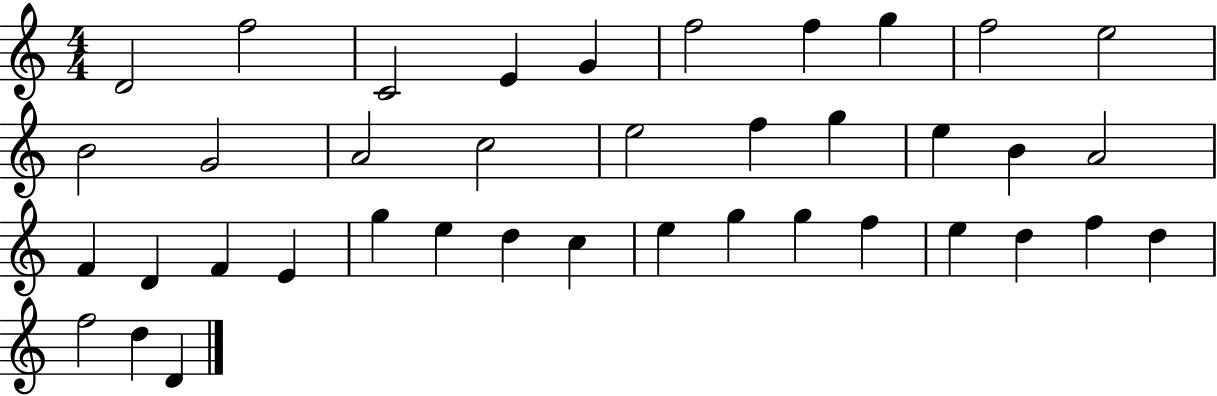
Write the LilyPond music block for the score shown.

{
  \clef treble
  \numericTimeSignature
  \time 4/4
  \key c \major
  d'2 f''2 | c'2 e'4 g'4 | f''2 f''4 g''4 | f''2 e''2 | \break b'2 g'2 | a'2 c''2 | e''2 f''4 g''4 | e''4 b'4 a'2 | \break f'4 d'4 f'4 e'4 | g''4 e''4 d''4 c''4 | e''4 g''4 g''4 f''4 | e''4 d''4 f''4 d''4 | \break f''2 d''4 d'4 | \bar "|."
}